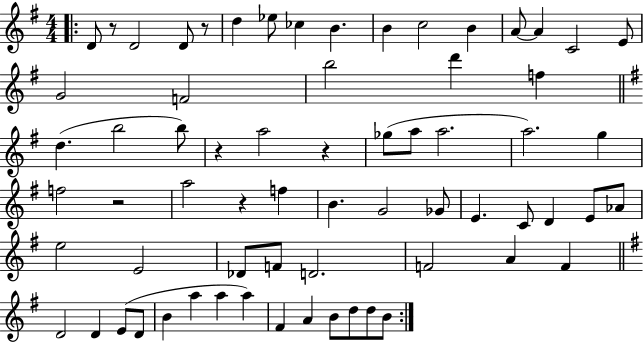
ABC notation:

X:1
T:
M:4/4
L:1/8
K:G
|: D z D4 D z | d2 _e _c2 B3 | B2 c4 B2 | A- A2 C4 E |
G4 =F4 | b4 d'2 =f2 ||
K:G
(d3 b4 b) | z2 a4 z2 | (_g a a6 | a6) g2 |
=f4 z4 | a4 z2 =f2 | B3 G4 _G | E3 C D2 E _A |
e4 E4 | _D =F =D6 | =F4 A2 =F2 ||
K:G
D4 D2 (E D | B2 a2 a2 a2) | F2 A2 B d d B :|